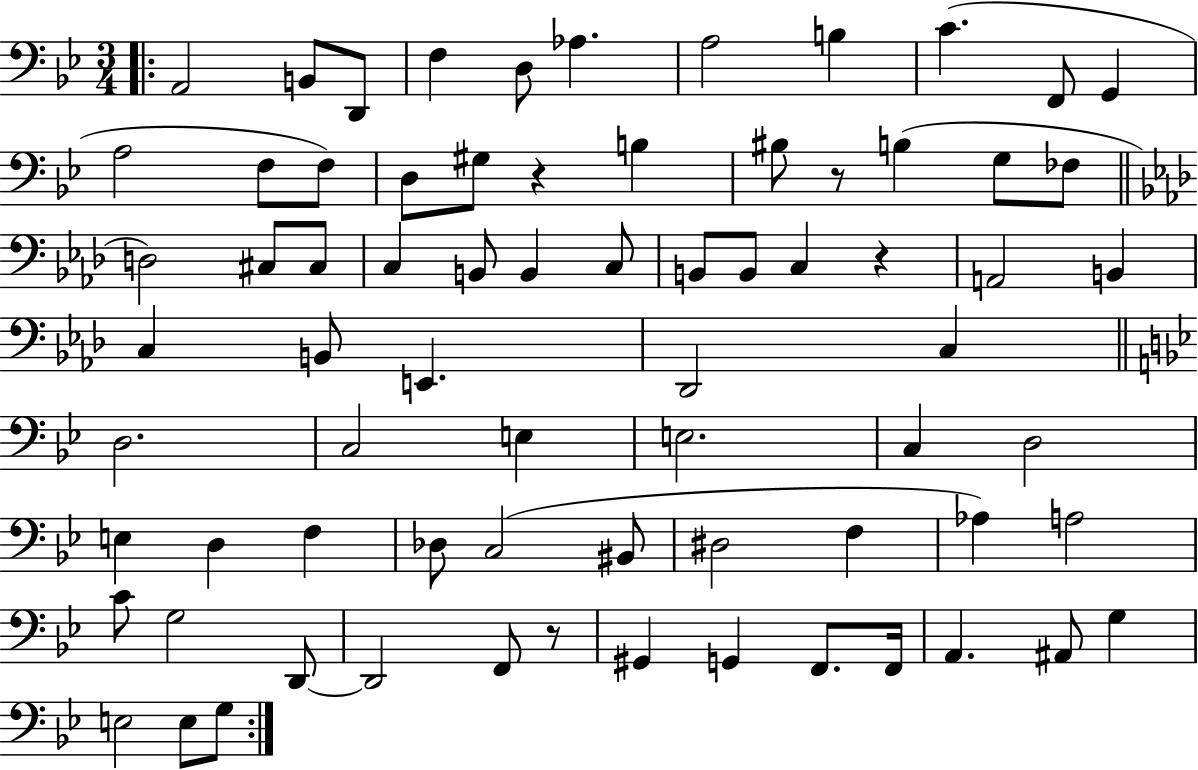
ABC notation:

X:1
T:
M:3/4
L:1/8
K:Bb clef=bass
|: A,,4 =B,, D,, | F,2 D, _A,3 | A,4 =B,2 | (C3 F,, G,,2 |
A,4 F, F,) | D, ^G, z2 =B,2 | ^B, z (=B,2 G, _F, ||
K:Fm clef=bass
=D,4) ^C, ^C, | C,2 =B,, =B,,2 C, | =B,, =B,, C,2 z2 | =A,,4 =B,,2 |
C,2 =B,, =E,,3 | D,,4 C,2 ||
K:Bb clef=bass
D,6 | C,4 =E,2 | =E,6 | C,2 D,4 |
=E,2 D,2 F,2 | _D, (C,4 ^B,, | ^D,4 F,2 | _A,2) =A,4 |
C G,4 D,,- | D,,4 F,, z | ^G,,2 =G,,2 F,,3/2 F,,/2 | A,,3 ^A,, G,2 |
=E,4 =E, G, :|